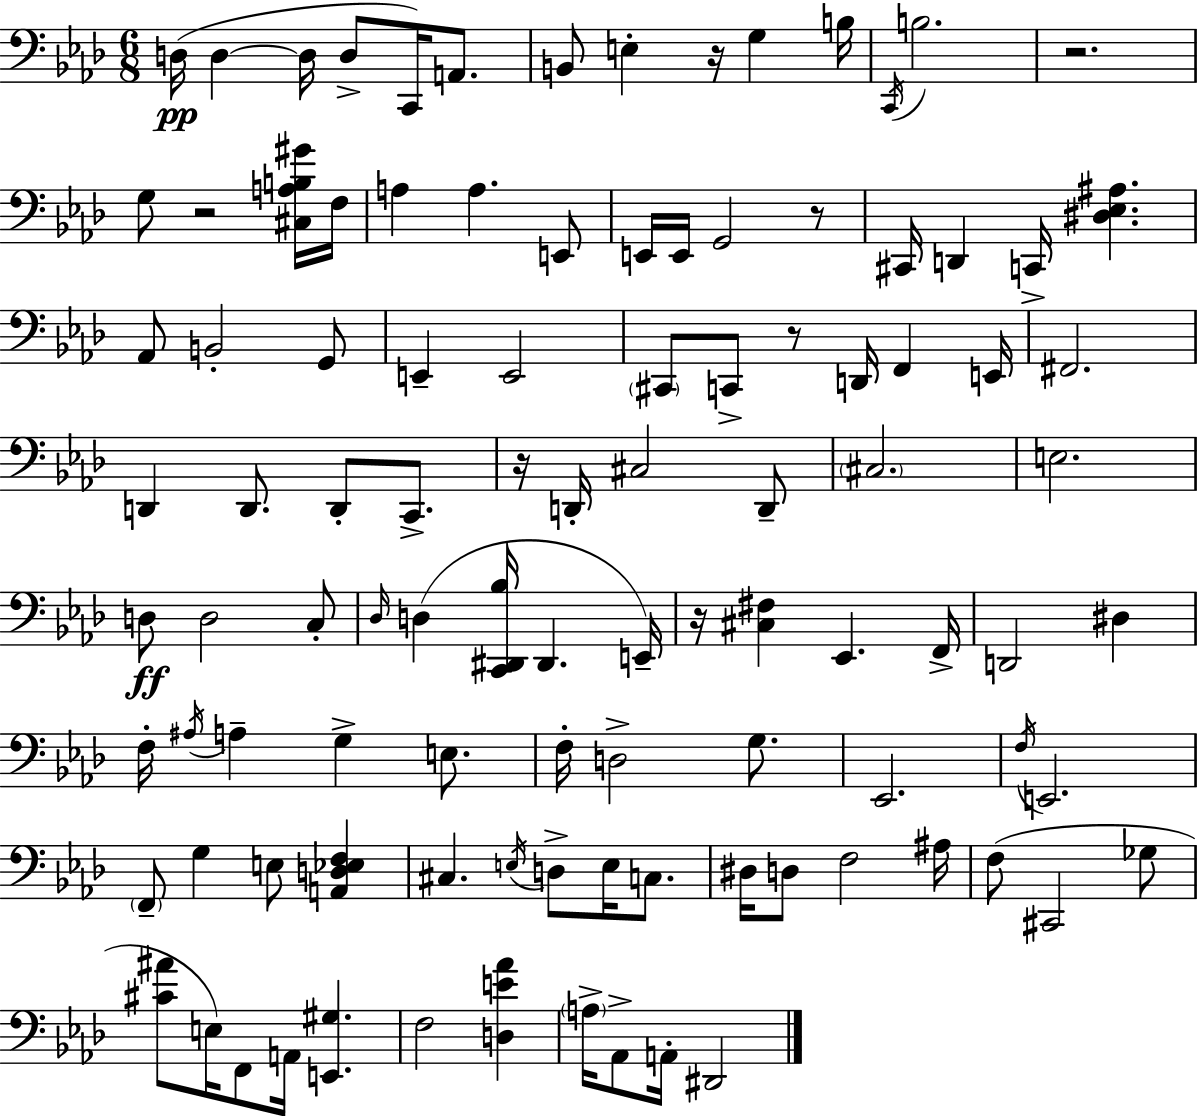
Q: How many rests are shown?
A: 7